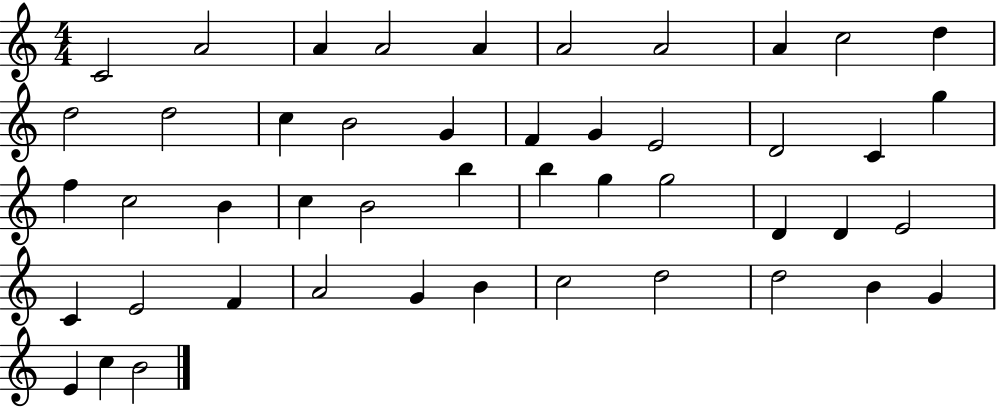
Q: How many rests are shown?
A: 0